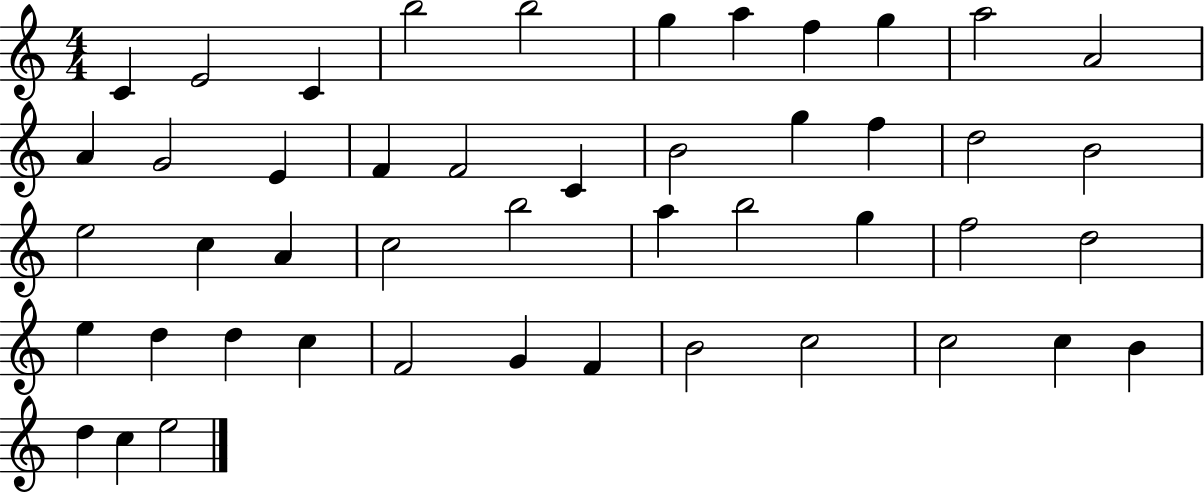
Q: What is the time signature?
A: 4/4